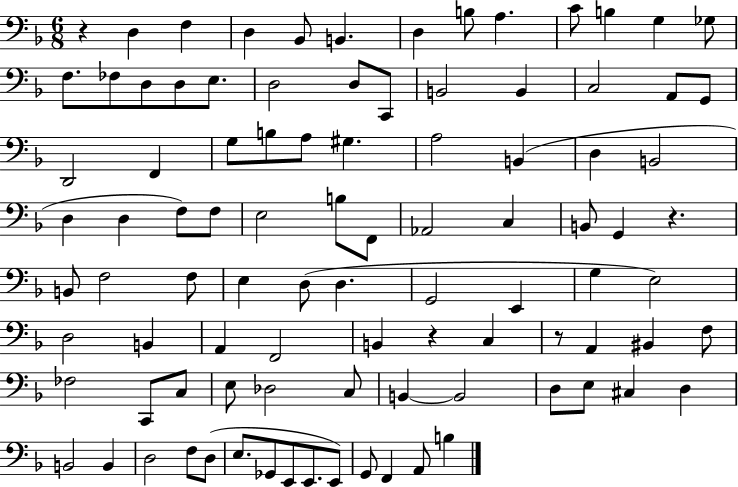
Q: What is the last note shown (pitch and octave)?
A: B3